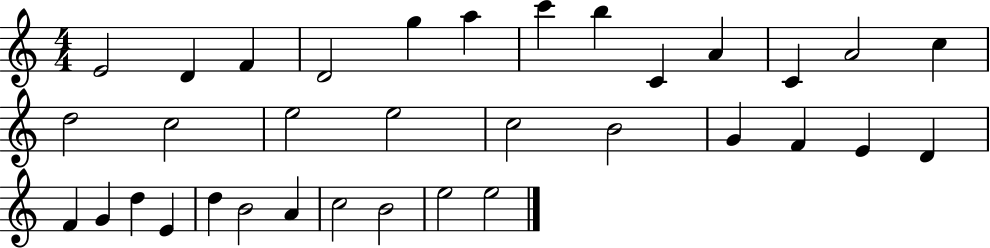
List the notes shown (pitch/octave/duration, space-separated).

E4/h D4/q F4/q D4/h G5/q A5/q C6/q B5/q C4/q A4/q C4/q A4/h C5/q D5/h C5/h E5/h E5/h C5/h B4/h G4/q F4/q E4/q D4/q F4/q G4/q D5/q E4/q D5/q B4/h A4/q C5/h B4/h E5/h E5/h